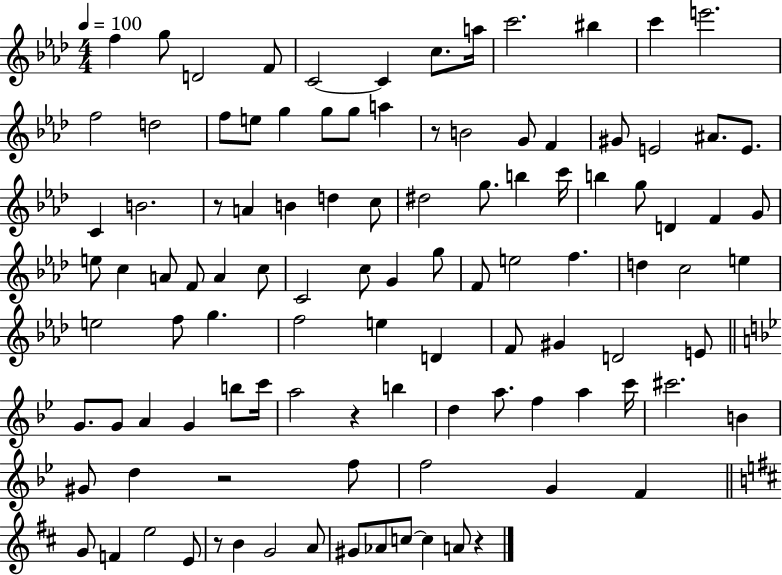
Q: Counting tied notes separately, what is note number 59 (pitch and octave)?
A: E5